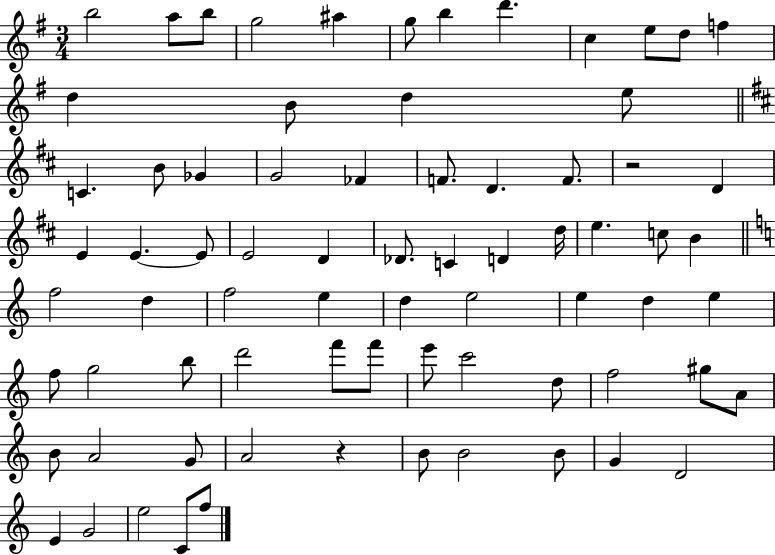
{
  \clef treble
  \numericTimeSignature
  \time 3/4
  \key g \major
  b''2 a''8 b''8 | g''2 ais''4 | g''8 b''4 d'''4. | c''4 e''8 d''8 f''4 | \break d''4 b'8 d''4 e''8 | \bar "||" \break \key b \minor c'4. b'8 ges'4 | g'2 fes'4 | f'8. d'4. f'8. | r2 d'4 | \break e'4 e'4.~ e'8 | e'2 d'4 | des'8. c'4 d'4 d''16 | e''4. c''8 b'4 | \break \bar "||" \break \key c \major f''2 d''4 | f''2 e''4 | d''4 e''2 | e''4 d''4 e''4 | \break f''8 g''2 b''8 | d'''2 f'''8 f'''8 | e'''8 c'''2 d''8 | f''2 gis''8 a'8 | \break b'8 a'2 g'8 | a'2 r4 | b'8 b'2 b'8 | g'4 d'2 | \break e'4 g'2 | e''2 c'8 f''8 | \bar "|."
}